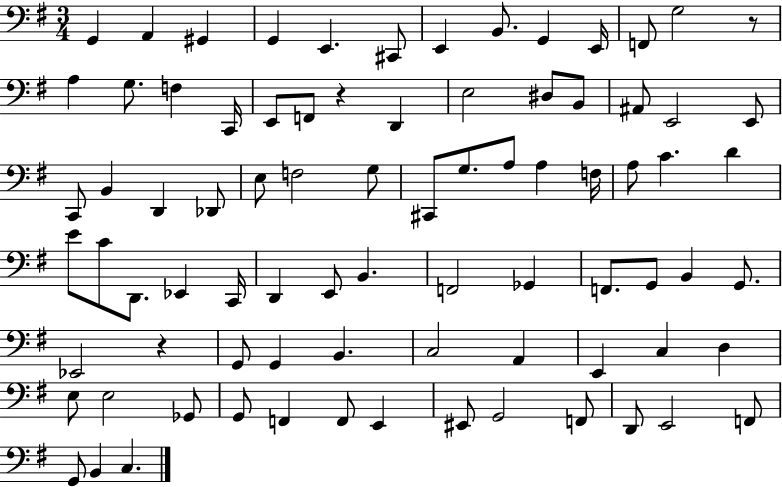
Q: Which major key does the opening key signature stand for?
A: G major